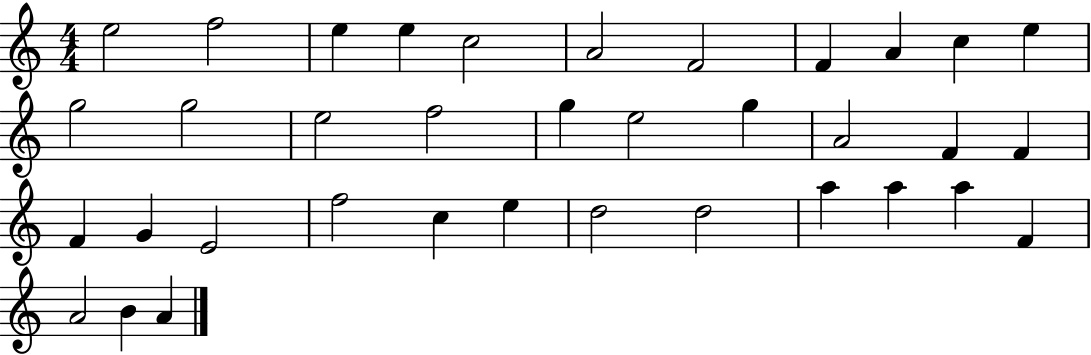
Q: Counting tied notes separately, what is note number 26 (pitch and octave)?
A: C5